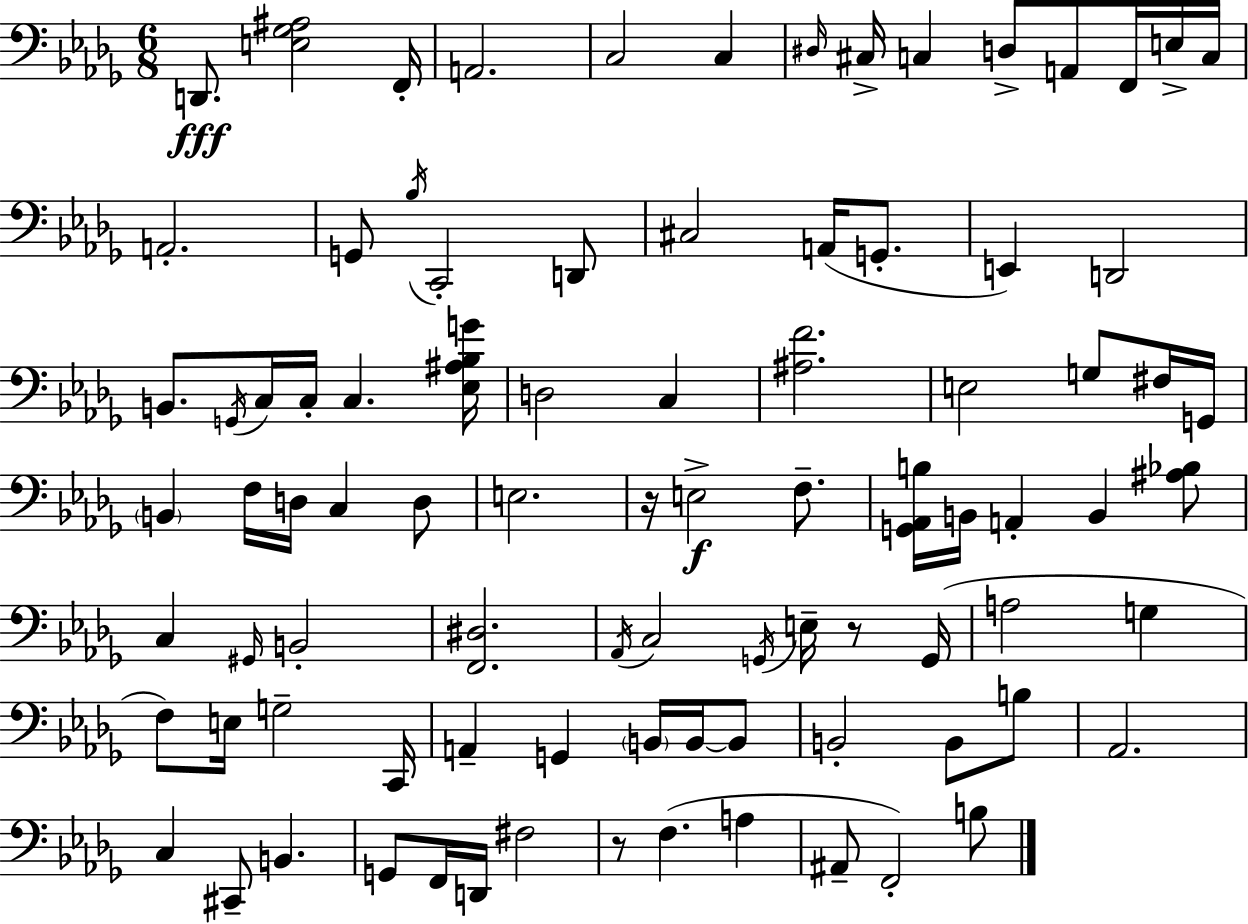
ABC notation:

X:1
T:
M:6/8
L:1/8
K:Bbm clef=bass
!fff!=D,,3/2 [=E,G,^A,]4 .F,,/2 | =A,,6 | C,4 C,2 | {^D,/2} !accent!^C,/2 =C,2 !accent!=D, =A,, F,,/2 !accent!=E,/2 =C,/2 |
.=A,,6 | =G,, {/B,/2} .C,,4 =D,, | ^C,4 (=A,,/2 .=G,,3/2 | =E,,2) =D,,4 |
=B,,3/2 {/=G,,/2} C,/2 .C,/2 C,3 [E,^A,_B,=G]/2 | =D,4 C,2 | [^A,F]6 | =E,4 =G, ^F,/2 =G,,/2 |
=B,,2 F,/2 =D,/2 C,2 =D, | =E,6 | z/2 !f!!accent!=E,4 !tenuto!F,3/2 | [=G,,A,,=B,]/2 =B,,/2 .=A,,2 =B,,2 [^A,_B,] |
C,2 {^G,,/2} .=B,,4 | [F,,^D,]6 | {/A,,/2} C,4 {/=G,,/2} !tenuto!=E,/2 z (=G,,/2 | =A,4 =G,2 |
F,) =E,/2 !tenuto!=G,4 C,,/2 | !tenuto!=A,,2 =G,,2 =B,,/2 =B,,/2- =B,, | .=B,,4 =B,, =B, | A,,6 |
C,2 !tenuto!^C,, =B,,3 | =G,, F,,/2 =D,,/2 ^F,4 | z (F,3 =A,2 | !tenuto!^A,, .F,,4) =B, |]